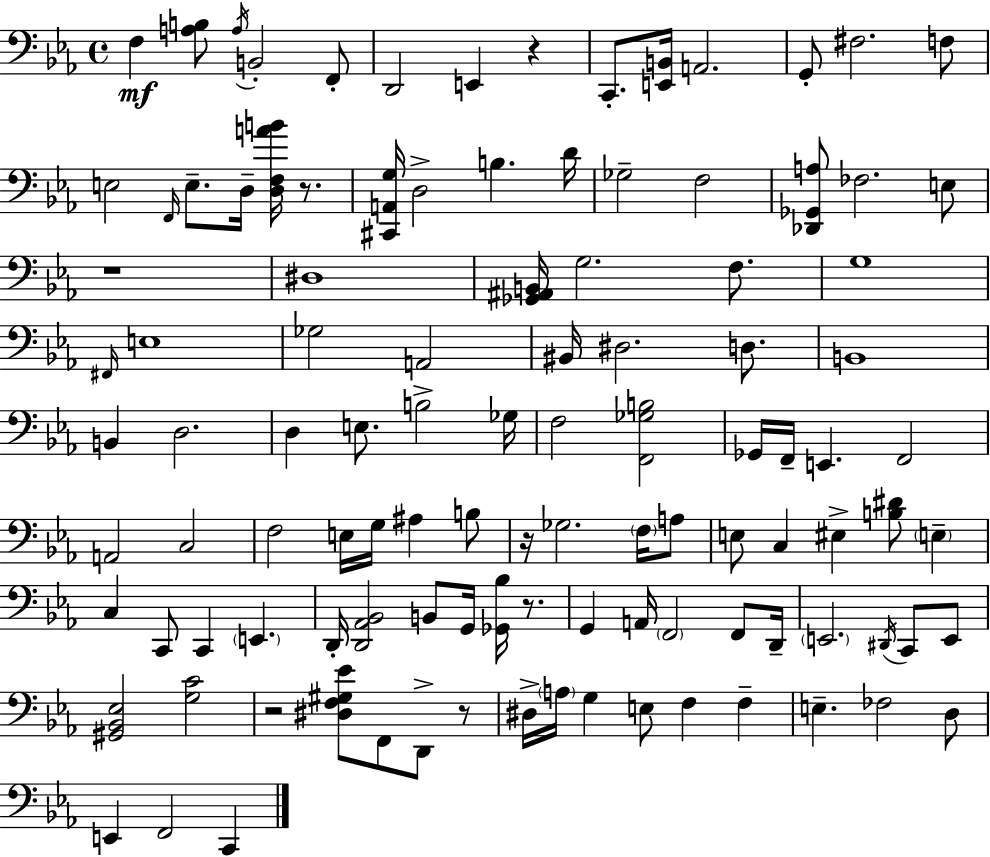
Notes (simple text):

F3/q [A3,B3]/e {A3/s} B2/h F2/e D2/h E2/q R/q C2/e. [E2,B2]/s A2/h. G2/e F#3/h. F3/e E3/h {F2/s} E3/e. D3/s [D3,F3,A4,B4]/s R/e. [C#2,A2,G3]/s D3/h B3/q. D4/s Gb3/h F3/h [Db2,Gb2,A3]/e Fb3/h. E3/e R/w D#3/w [Gb2,A#2,B2]/s G3/h. F3/e. G3/w {F#2/s} E3/w Gb3/h A2/h B#2/s D#3/h. D3/e. B2/w B2/q D3/h. D3/q E3/e. B3/h Gb3/s F3/h [F2,Gb3,B3]/h Gb2/s F2/s E2/q. F2/h A2/h C3/h F3/h E3/s G3/s A#3/q B3/e R/s Gb3/h. F3/s A3/e E3/e C3/q E#3/q [B3,D#4]/e E3/q C3/q C2/e C2/q E2/q. D2/s [D2,Ab2,Bb2]/h B2/e G2/s [Gb2,Bb3]/s R/e. G2/q A2/s F2/h F2/e D2/s E2/h. {D#2/s} C2/e E2/e [G#2,Bb2,Eb3]/h [G3,C4]/h R/h [D#3,F3,G#3,Eb4]/e F2/e D2/e R/e D#3/s A3/s G3/q E3/e F3/q F3/q E3/q. Fb3/h D3/e E2/q F2/h C2/q